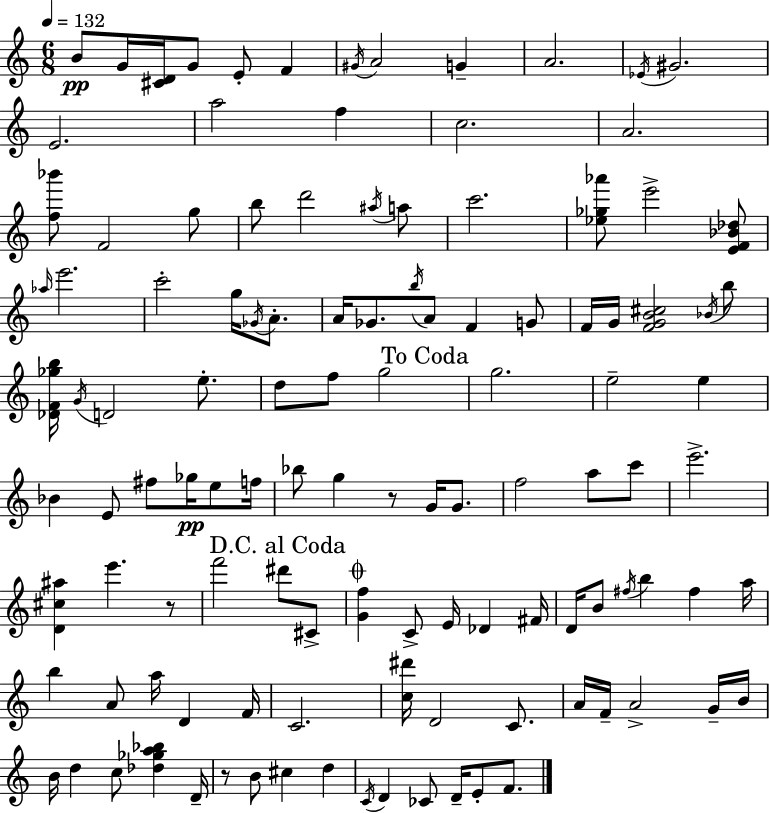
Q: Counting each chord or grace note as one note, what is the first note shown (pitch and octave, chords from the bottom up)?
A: B4